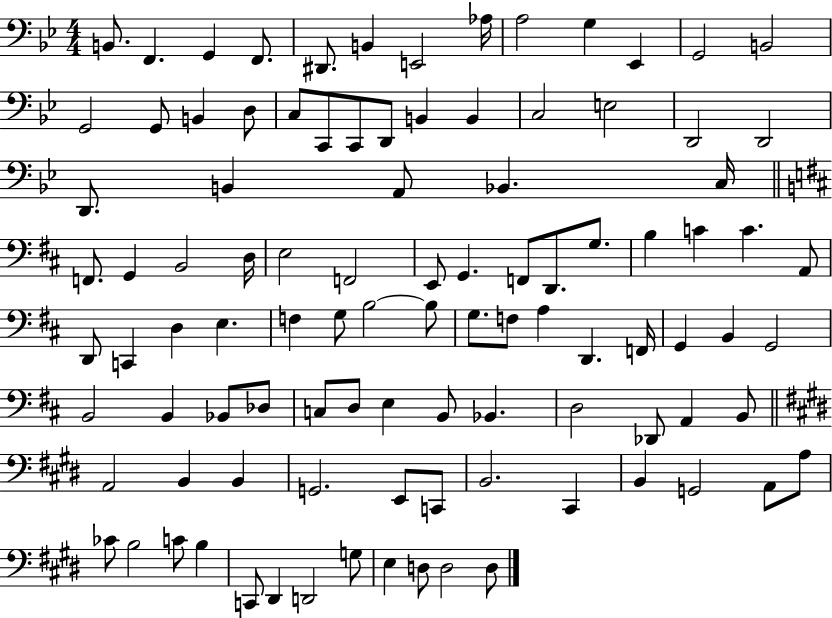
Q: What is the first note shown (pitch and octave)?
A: B2